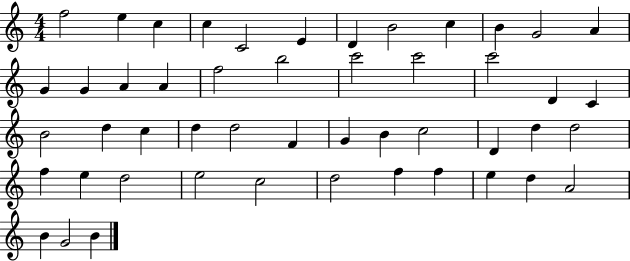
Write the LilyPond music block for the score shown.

{
  \clef treble
  \numericTimeSignature
  \time 4/4
  \key c \major
  f''2 e''4 c''4 | c''4 c'2 e'4 | d'4 b'2 c''4 | b'4 g'2 a'4 | \break g'4 g'4 a'4 a'4 | f''2 b''2 | c'''2 c'''2 | c'''2 d'4 c'4 | \break b'2 d''4 c''4 | d''4 d''2 f'4 | g'4 b'4 c''2 | d'4 d''4 d''2 | \break f''4 e''4 d''2 | e''2 c''2 | d''2 f''4 f''4 | e''4 d''4 a'2 | \break b'4 g'2 b'4 | \bar "|."
}